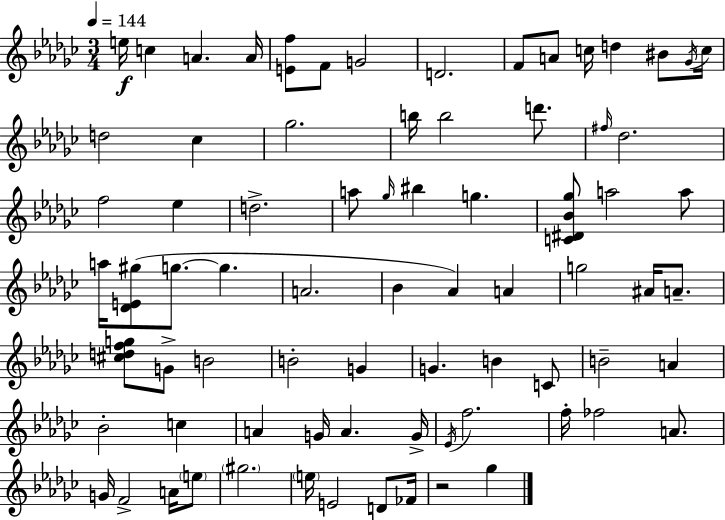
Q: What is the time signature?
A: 3/4